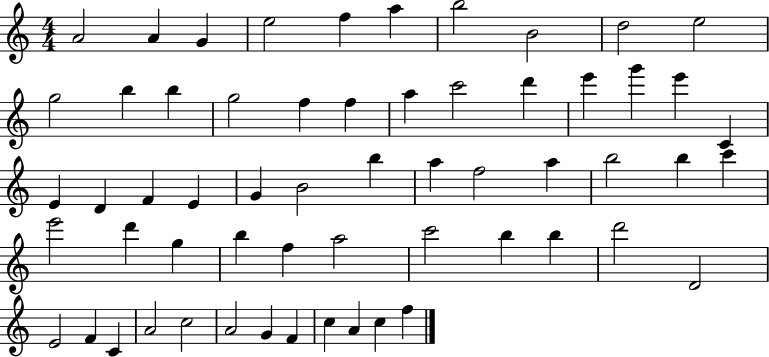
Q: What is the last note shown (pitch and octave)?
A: F5